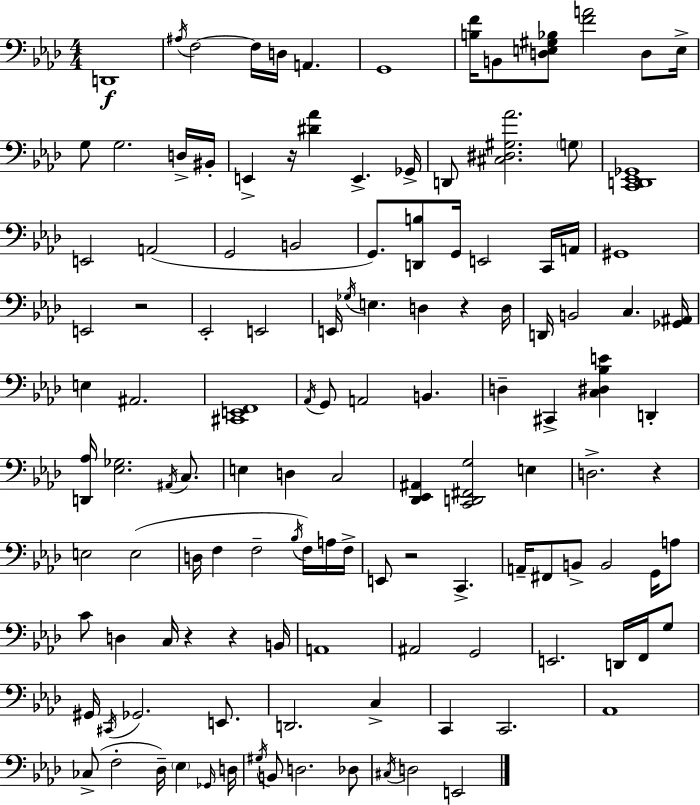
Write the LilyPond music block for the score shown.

{
  \clef bass
  \numericTimeSignature
  \time 4/4
  \key f \minor
  d,1\f | \acciaccatura { ais16 } f2~ f16 d16 a,4. | g,1 | <b f'>16 b,8 <d e gis bes>8 <f' a'>2 d8 e16-> | \break g8 g2. d16-> bis,16-. | e,4-> r16 <dis' aes'>4 e,4.-> ges,16-> | d,8 <cis dis gis aes'>2. \parenthesize g8 | <c, d, ees, ges,>1 | \break e,2 a,2( | g,2 b,2 | g,8.) <d, b>8 g,16 e,2 c,16 a,16 | gis,1 | \break e,2 r2 | ees,2-. e,2 | e,16 \acciaccatura { ges16 } e4. d4 r4 d16 | d,16 b,2 c4. <ges, ais,>16 | \break e4 ais,2. | <cis, e, f,>1 | \acciaccatura { aes,16 } g,8 a,2 b,4. | d4-- cis,4-> <c dis bes e'>4 d,4-. | \break <d, aes>16 <ees ges>2. \acciaccatura { ais,16 } c8. | e4 d4 c2 | <des, ees, ais,>4 <c, d, fis, g>2 e4 | d2.-> r4 | \break e2 e2( | d16 f4 f2-- \acciaccatura { bes16 }) f16 a16 f16-> | e,8 r2 c,4.-> | a,16-- fis,8 b,8-> b,2 g,16 a8 | \break c'8 d4 c16 r4 r4 b,16 | a,1 | ais,2 g,2 | e,2. d,16 f,16 g8 | \break gis,16 \acciaccatura { cis,16 } ges,2. e,8. | d,2. c4-> | c,4 c,2. | aes,1 | \break ces8->( f2-. des16--) \parenthesize ees4 \grace { ges,16 } d16 | \acciaccatura { gis16 } b,8 d2. des8 | \acciaccatura { cis16 } d2 e,2 | \bar "|."
}